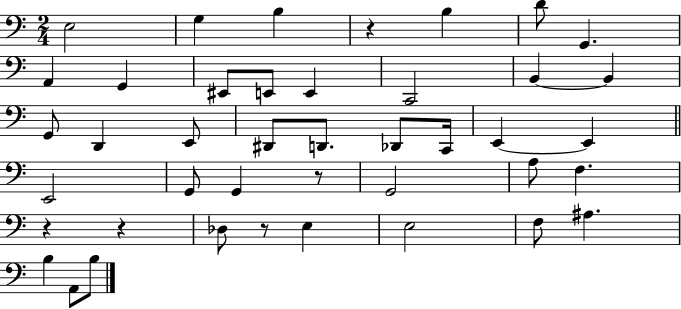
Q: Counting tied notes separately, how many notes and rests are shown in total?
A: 42